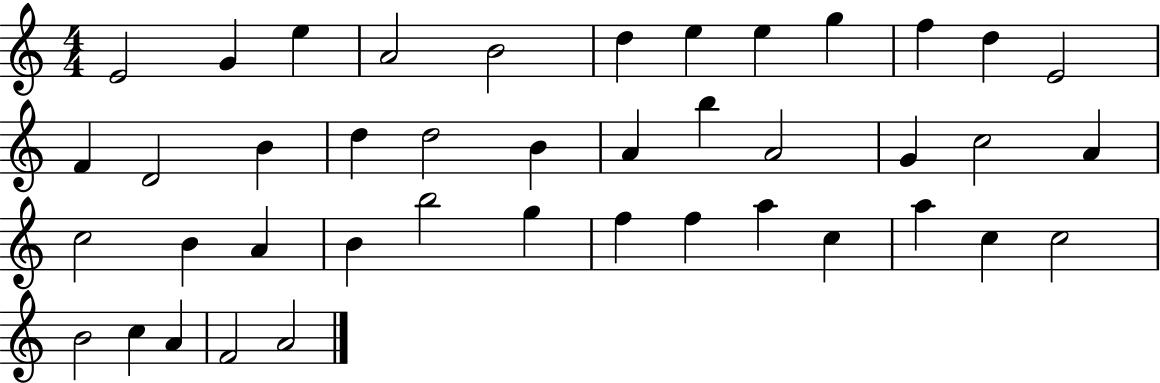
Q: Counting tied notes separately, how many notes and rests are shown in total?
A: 42